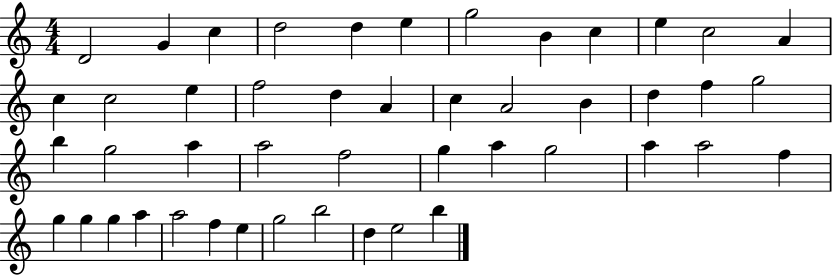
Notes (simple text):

D4/h G4/q C5/q D5/h D5/q E5/q G5/h B4/q C5/q E5/q C5/h A4/q C5/q C5/h E5/q F5/h D5/q A4/q C5/q A4/h B4/q D5/q F5/q G5/h B5/q G5/h A5/q A5/h F5/h G5/q A5/q G5/h A5/q A5/h F5/q G5/q G5/q G5/q A5/q A5/h F5/q E5/q G5/h B5/h D5/q E5/h B5/q